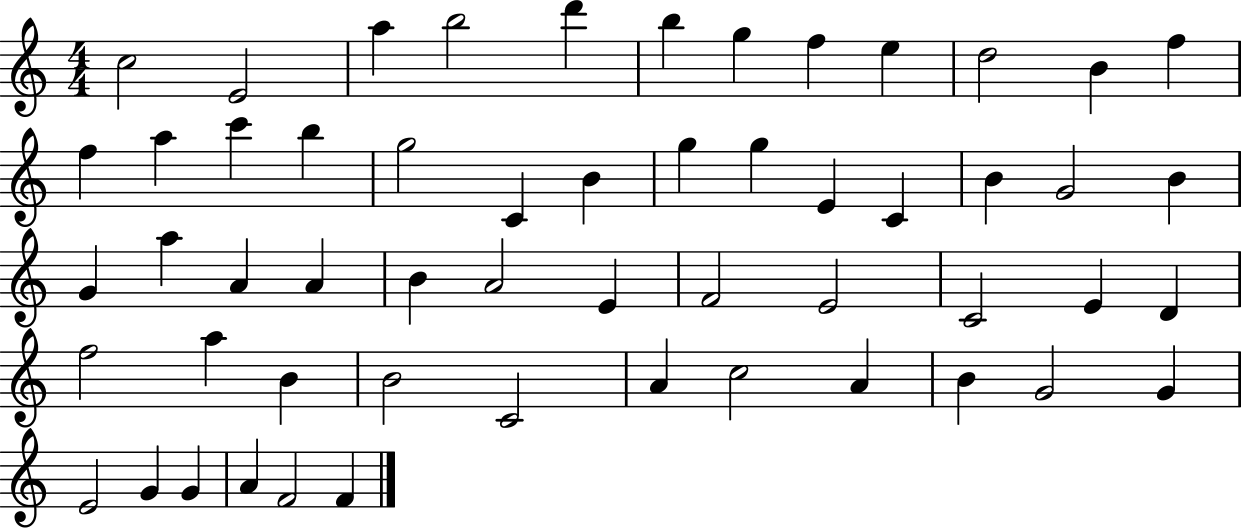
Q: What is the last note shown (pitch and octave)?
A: F4